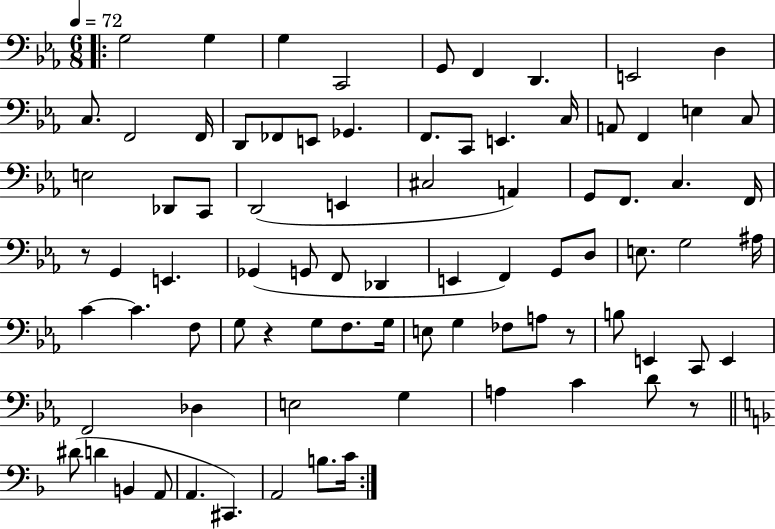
X:1
T:
M:6/8
L:1/8
Q:1/4=72
K:Eb clef=bass
|: G,4 G,2 | G,2 C,,4 | G,, F,,2 D,,3 | =E,,4 D,2 |
C,3/2 F,,4 F,,/2 | D,, _F,, =E,, _G,,3 | F,,3/2 C,, =E,,3 C,/2 | =A,, F,,2 =E,2 C, |
=E,4 _D,, C,, | (D,,4 =E,,2 | ^C,4 =A,,2) | G,, F,,3/2 C,3 F,,/2 |
z G,,2 =E,,3 | (_G,,2 =G,, F,, _D,,2 | =E,,2 F,,2) G,, D, | =E,3/2 G,4 ^A,/2 |
C2- C3 F, | G, z2 G, F,3/2 G,/2 | =E, G,2 _F, =A, z | =B, =E,,2 C,, =E,,2 |
F,,4 _D,2 | =E,4 G,2 | =A,2 C2 D z ||
K:F clef=bass
(^D =D2 =B,,2 A,, | A,,3 ^C,,3) | A,,4 =B,3/2 C/2 :|